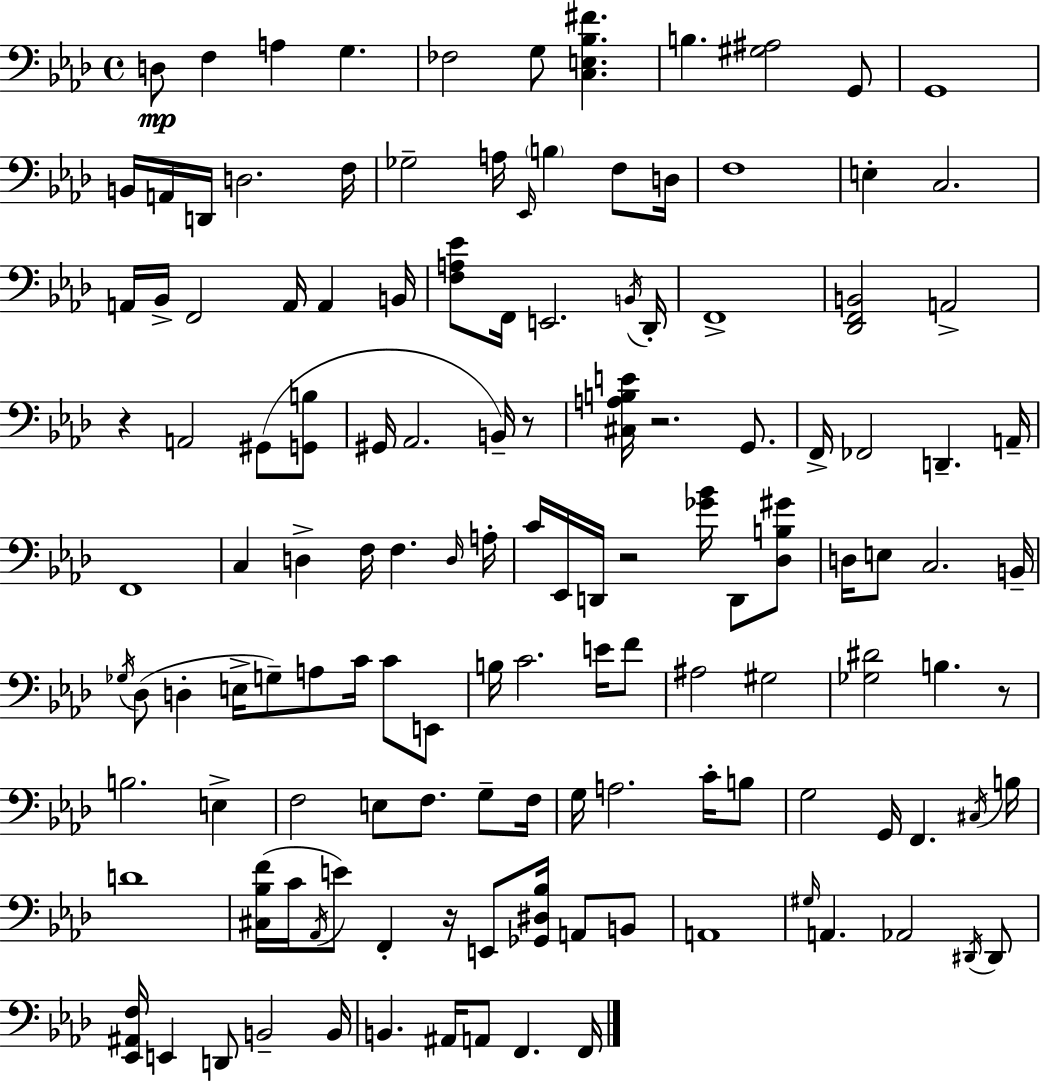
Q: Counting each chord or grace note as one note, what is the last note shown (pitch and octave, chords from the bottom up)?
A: F2